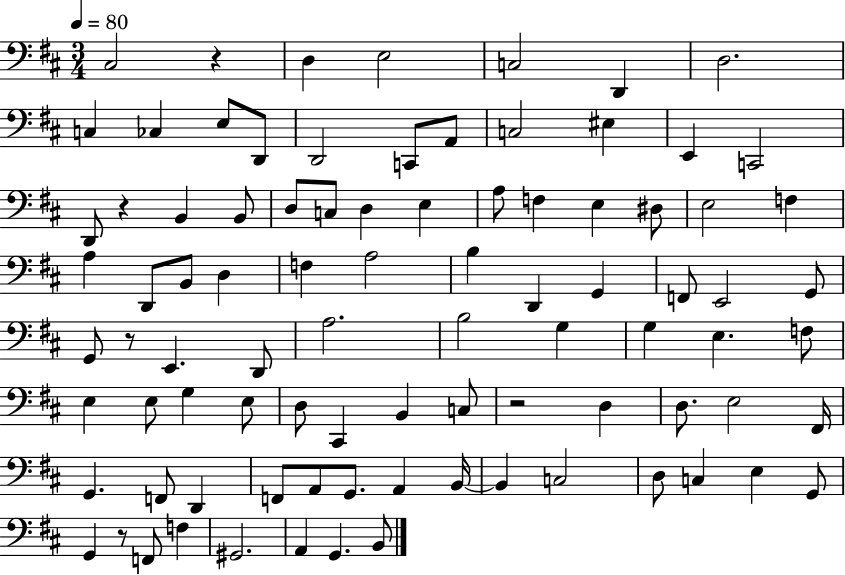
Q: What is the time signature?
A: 3/4